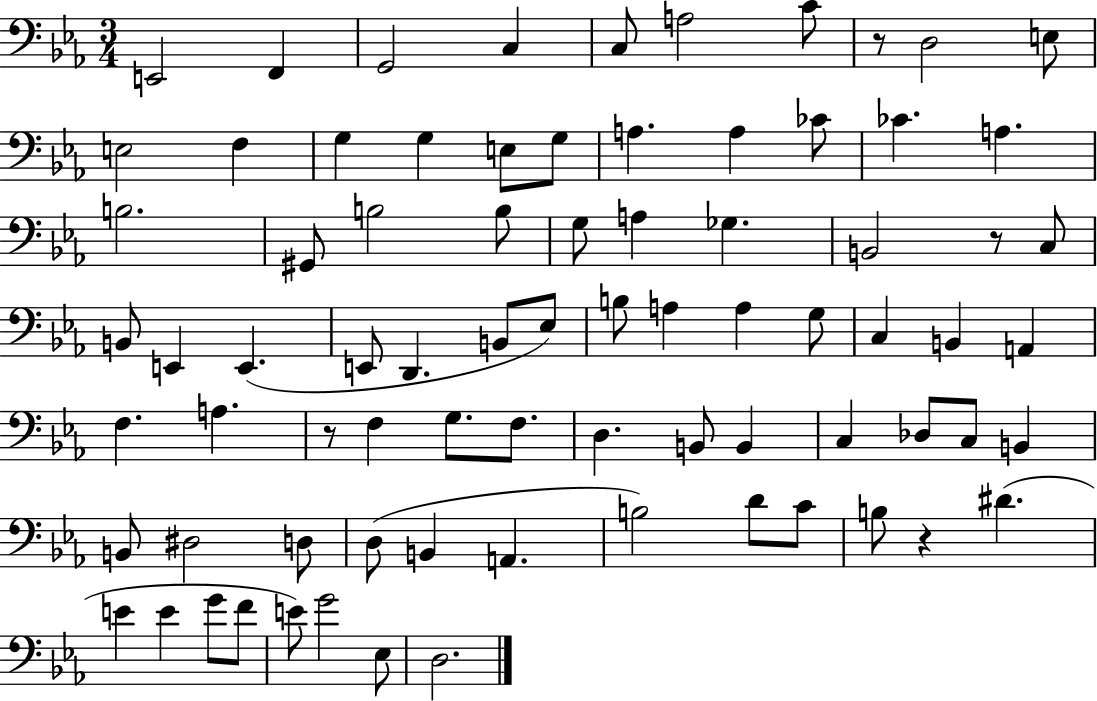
X:1
T:
M:3/4
L:1/8
K:Eb clef=bass
=E,,4 F,,2 | G,,4 C,2 | C, =A,4 C | z D,4 =E, |
=E,4 F,2 | G,2 G,2 =E, G, | =A,3 =A,2 _C | _C3 =A,3 |
=B,6 | ^G,, =B,4 =B, | G, =A,2 _G,3 | =B,,4 z C, |
=B,, =E,,2 (=E,,3 | =E,, D,,3 =B,, _E,) | =B, =A,2 =A,2 G, | C,2 =B,,2 =A,,2 |
F,3 =A,3 | z F,2 G,3/2 F,3/2 | D,3 =B,, =B,,2 | C,2 _D, C, =B,,2 |
=B,, ^D,4 =D, | (D, =B,,2 =A,,3 | =B,4) D C | =B, z2 (^D3 |
=E2 =E2 G F | =E) G4 _E, | D,6 |]